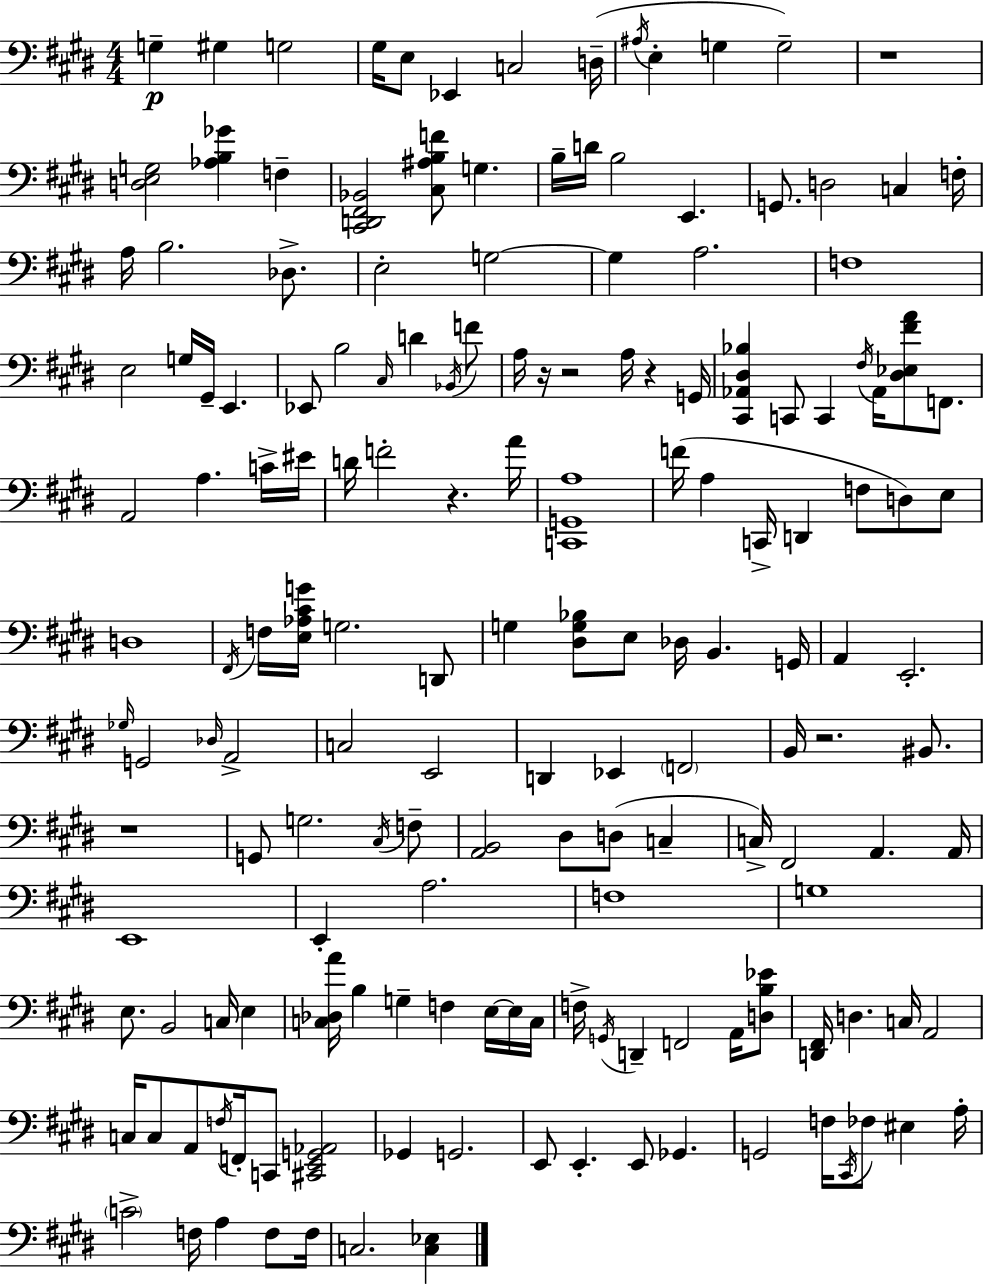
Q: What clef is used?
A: bass